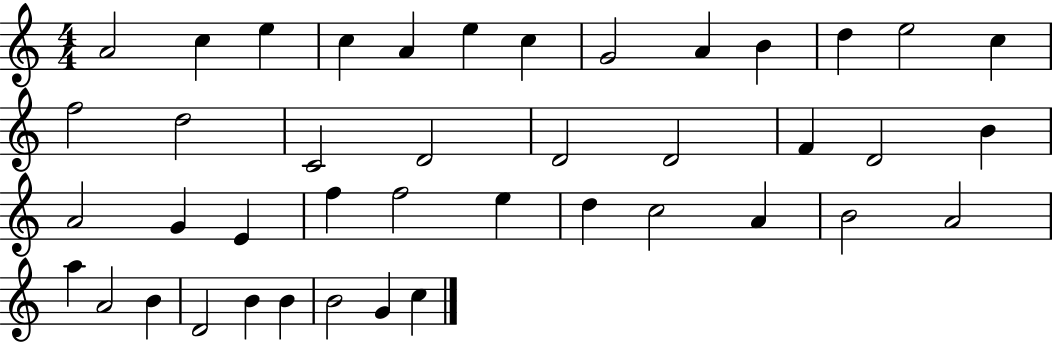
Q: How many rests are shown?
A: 0